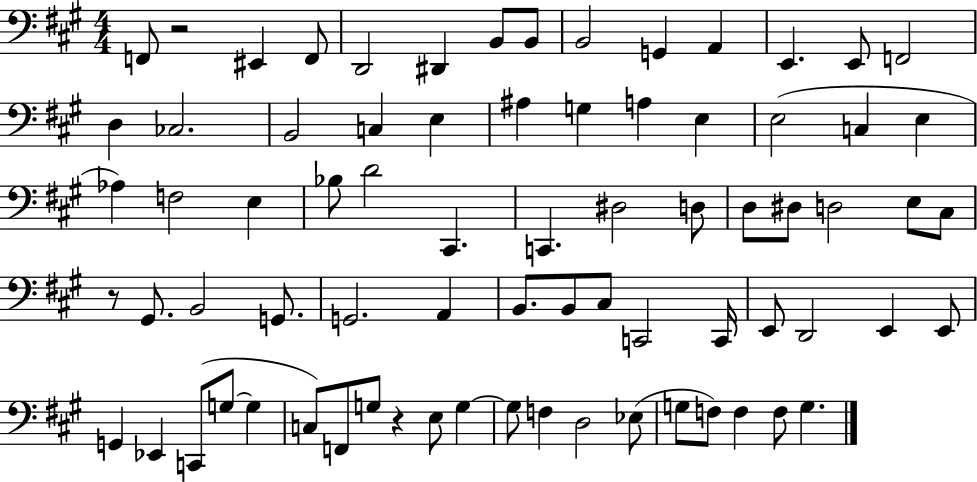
{
  \clef bass
  \numericTimeSignature
  \time 4/4
  \key a \major
  f,8 r2 eis,4 f,8 | d,2 dis,4 b,8 b,8 | b,2 g,4 a,4 | e,4. e,8 f,2 | \break d4 ces2. | b,2 c4 e4 | ais4 g4 a4 e4 | e2( c4 e4 | \break aes4) f2 e4 | bes8 d'2 cis,4. | c,4. dis2 d8 | d8 dis8 d2 e8 cis8 | \break r8 gis,8. b,2 g,8. | g,2. a,4 | b,8. b,8 cis8 c,2 c,16 | e,8 d,2 e,4 e,8 | \break g,4 ees,4 c,8( g8~ g4 | c8) f,8 g8 r4 e8 g4~ | g8 f4 d2 ees8( | g8 f8) f4 f8 g4. | \break \bar "|."
}